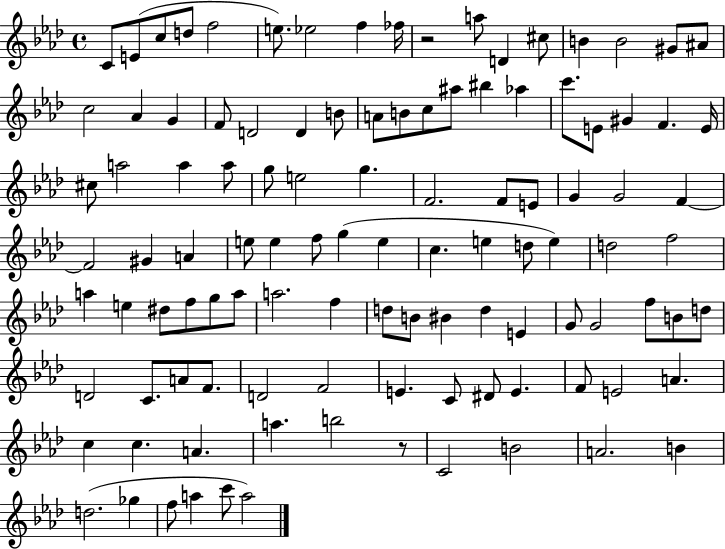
C4/e E4/e C5/e D5/e F5/h E5/e. Eb5/h F5/q Fb5/s R/h A5/e D4/q C#5/e B4/q B4/h G#4/e A#4/e C5/h Ab4/q G4/q F4/e D4/h D4/q B4/e A4/e B4/e C5/e A#5/e B#5/q Ab5/q C6/e. E4/e G#4/q F4/q. E4/s C#5/e A5/h A5/q A5/e G5/e E5/h G5/q. F4/h. F4/e E4/e G4/q G4/h F4/q F4/h G#4/q A4/q E5/e E5/q F5/e G5/q E5/q C5/q. E5/q D5/e E5/q D5/h F5/h A5/q E5/q D#5/e F5/e G5/e A5/e A5/h. F5/q D5/e B4/e B#4/q D5/q E4/q G4/e G4/h F5/e B4/e D5/e D4/h C4/e. A4/e F4/e. D4/h F4/h E4/q. C4/e D#4/e E4/q. F4/e E4/h A4/q. C5/q C5/q. A4/q. A5/q. B5/h R/e C4/h B4/h A4/h. B4/q D5/h. Gb5/q F5/e A5/q C6/e A5/h